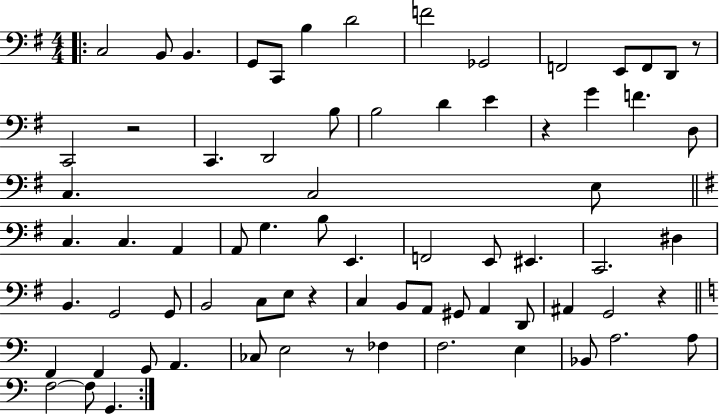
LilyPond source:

{
  \clef bass
  \numericTimeSignature
  \time 4/4
  \key g \major
  \repeat volta 2 { \bar ".|:" c2 b,8 b,4. | g,8 c,8 b4 d'2 | f'2 ges,2 | f,2 e,8 f,8 d,8 r8 | \break c,2 r2 | c,4. d,2 b8 | b2 d'4 e'4 | r4 g'4 f'4. d8 | \break c4. c2 e8 | \bar "||" \break \key e \minor c4. c4. a,4 | a,8 g4. b8 e,4. | f,2 e,8 eis,4. | c,2. dis4 | \break b,4. g,2 g,8 | b,2 c8 e8 r4 | c4 b,8 a,8 gis,8 a,4 d,8 | ais,4 g,2 r4 | \break \bar "||" \break \key c \major f,4 f,4 g,8 a,4. | ces8 e2 r8 fes4 | f2. e4 | bes,8 a2. a8 | \break f2~ f8 g,4. | }
}